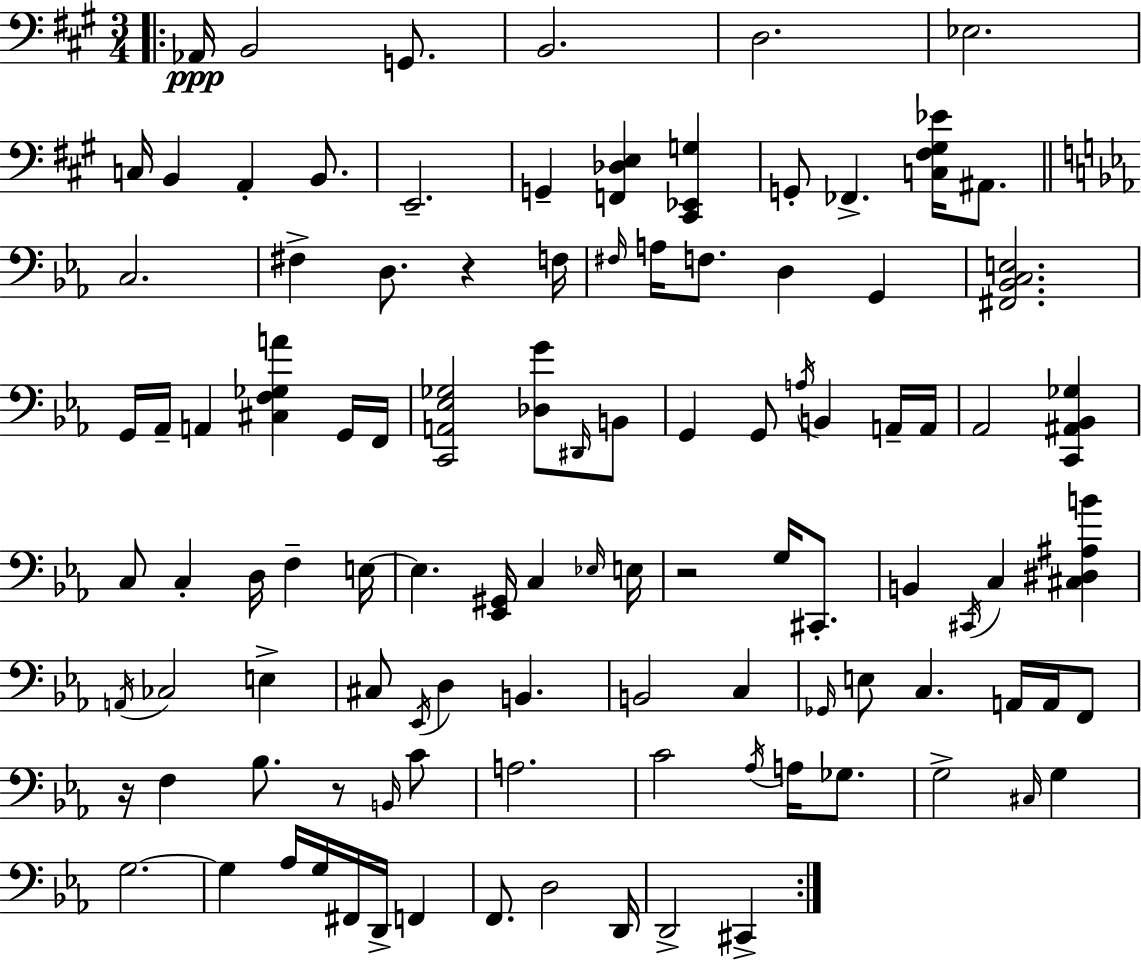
Ab2/s B2/h G2/e. B2/h. D3/h. Eb3/h. C3/s B2/q A2/q B2/e. E2/h. G2/q [F2,Db3,E3]/q [C#2,Eb2,G3]/q G2/e Fb2/q. [C3,F#3,G#3,Eb4]/s A#2/e. C3/h. F#3/q D3/e. R/q F3/s {F#3/s} A3/s F3/e. D3/q G2/q [F#2,Bb2,C3,E3]/h. G2/s Ab2/s A2/q [C#3,F3,Gb3,A4]/q G2/s F2/s [C2,A2,Eb3,Gb3]/h [Db3,G4]/e {D#2/s} B2/e G2/q G2/e {A3/s} B2/q A2/s A2/s Ab2/h [C2,A#2,Bb2,Gb3]/q C3/e C3/q D3/s F3/q E3/s E3/q. [Eb2,G#2]/s C3/q {Eb3/s} E3/s R/h G3/s C#2/e. B2/q {C#2/s} C3/q [C#3,D#3,A#3,B4]/q {A2/s} Cb3/h E3/q C#3/e {Eb2/s} D3/q B2/q. B2/h C3/q {Gb2/s} E3/e C3/q. A2/s A2/s F2/e R/s F3/q Bb3/e. R/e {B2/s} C4/e A3/h. C4/h {Ab3/s} A3/s Gb3/e. G3/h {C#3/s} G3/q G3/h. G3/q Ab3/s G3/s F#2/s D2/s F2/q F2/e. D3/h D2/s D2/h C#2/q